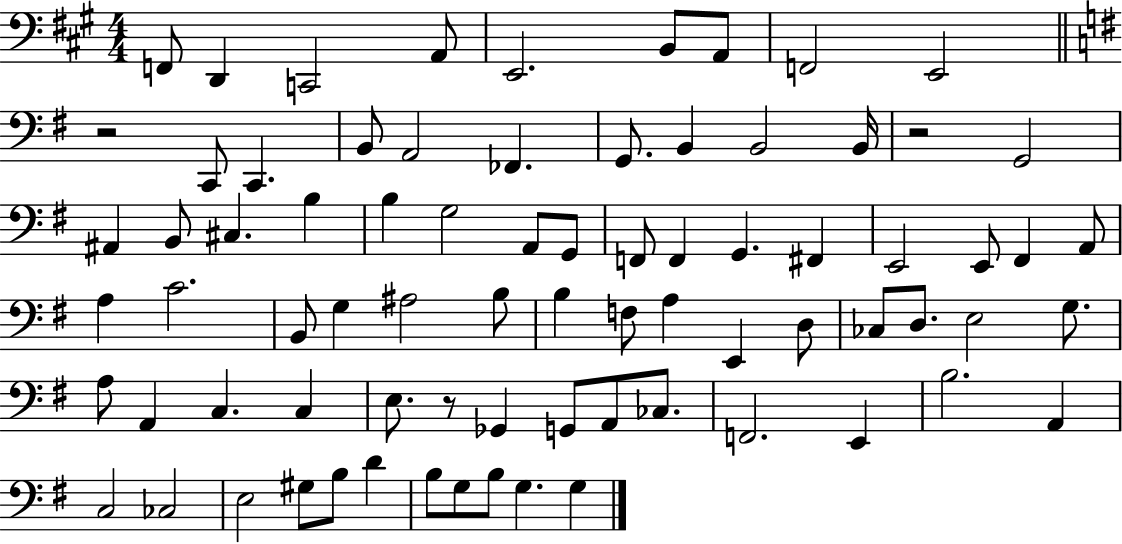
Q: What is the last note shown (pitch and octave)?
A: G3